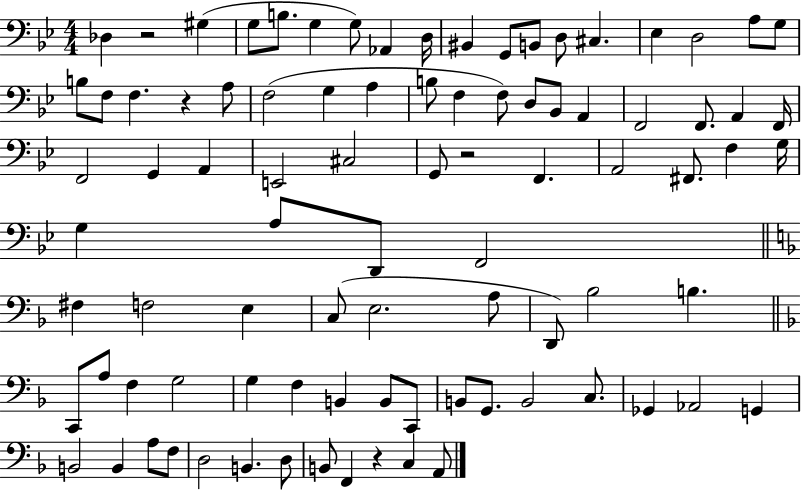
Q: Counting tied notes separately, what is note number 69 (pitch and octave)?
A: G2